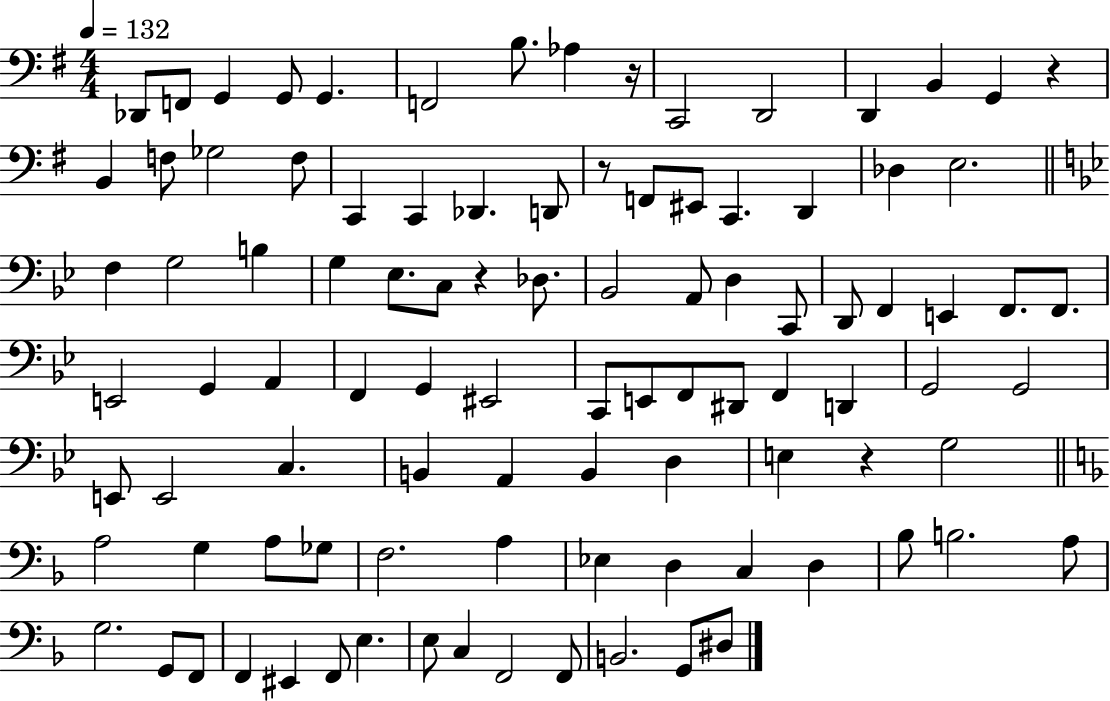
X:1
T:
M:4/4
L:1/8
Q:1/4=132
K:G clef=bass
_D,, =F,, G,,2 G,, G,,3 | =F,,4 B,3/2 _A,2 z/2 | C,,4 D,,4 | D,,2 B,,2 G,,2 z2 |
B,,2 =F, _G,4 =F, | C,,2 C,,2 _D,,3 =D,, | z =F,, ^E,, C,,3 D,,2 | _D,2 E,6 ||
K:Bb clef=bass
F,2 G,4 =B,2 | G,2 E,3/2 C, z2 _D,3/2 | B,,4 A,, D,2 C,, | D,, F,,2 =E,,2 F,,3/2 F,,3/2 |
=E,,4 G,,2 A,,2 | F,,2 G,,2 ^E,,4 | C,, =E,, F,, ^D,, F,,2 =D,,2 | G,,4 G,,4 |
=E,, =E,,4 C,3 | =B,,2 A,,2 =B,,2 D,2 | =E,2 z2 G,4 ||
K:Dm clef=bass
A,4 G,2 A, _G, | F,6 A,2 | _E,2 D,2 C,2 D,2 | B, =B,6 A, |
G,6 G,, F,, | F,,2 ^E,,2 F,, =E,3 | E, C,2 F,,4 F,, | =B,,6 G,, ^D, |]